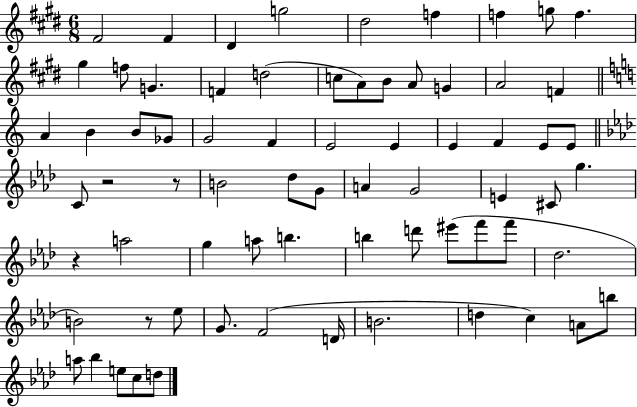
F#4/h F#4/q D#4/q G5/h D#5/h F5/q F5/q G5/e F5/q. G#5/q F5/e G4/q. F4/q D5/h C5/e A4/e B4/e A4/e G4/q A4/h F4/q A4/q B4/q B4/e Gb4/e G4/h F4/q E4/h E4/q E4/q F4/q E4/e E4/e C4/e R/h R/e B4/h Db5/e G4/e A4/q G4/h E4/q C#4/e G5/q. R/q A5/h G5/q A5/e B5/q. B5/q D6/e E#6/e F6/e F6/e Db5/h. B4/h R/e Eb5/e G4/e. F4/h D4/s B4/h. D5/q C5/q A4/e B5/e A5/e Bb5/q E5/e C5/e D5/e